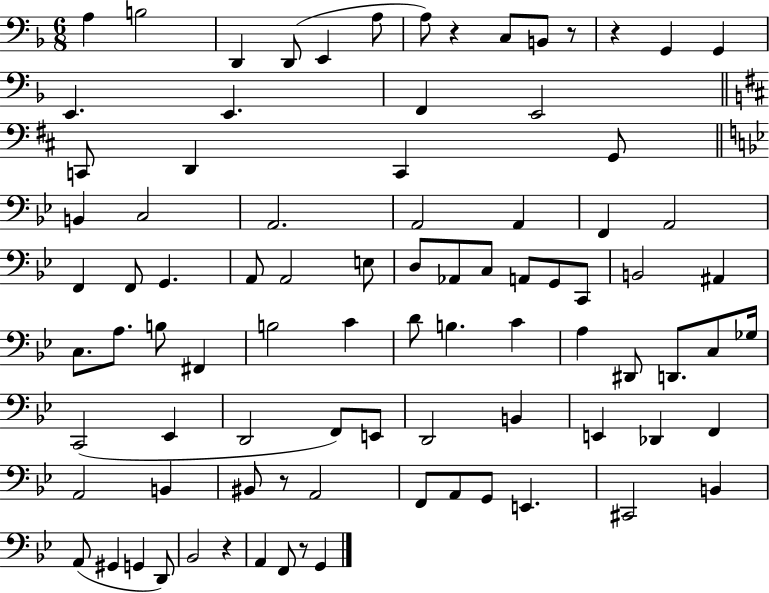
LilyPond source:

{
  \clef bass
  \numericTimeSignature
  \time 6/8
  \key f \major
  a4 b2 | d,4 d,8( e,4 a8 | a8) r4 c8 b,8 r8 | r4 g,4 g,4 | \break e,4. e,4. | f,4 e,2 | \bar "||" \break \key d \major c,8 d,4 c,4 g,8 | \bar "||" \break \key bes \major b,4 c2 | a,2. | a,2 a,4 | f,4 a,2 | \break f,4 f,8 g,4. | a,8 a,2 e8 | d8 aes,8 c8 a,8 g,8 c,8 | b,2 ais,4 | \break c8. a8. b8 fis,4 | b2 c'4 | d'8 b4. c'4 | a4 dis,8 d,8. c8 ges16 | \break c,2( ees,4 | d,2 f,8) e,8 | d,2 b,4 | e,4 des,4 f,4 | \break a,2 b,4 | bis,8 r8 a,2 | f,8 a,8 g,8 e,4. | cis,2 b,4 | \break a,8( gis,4 g,4 d,8) | bes,2 r4 | a,4 f,8 r8 g,4 | \bar "|."
}